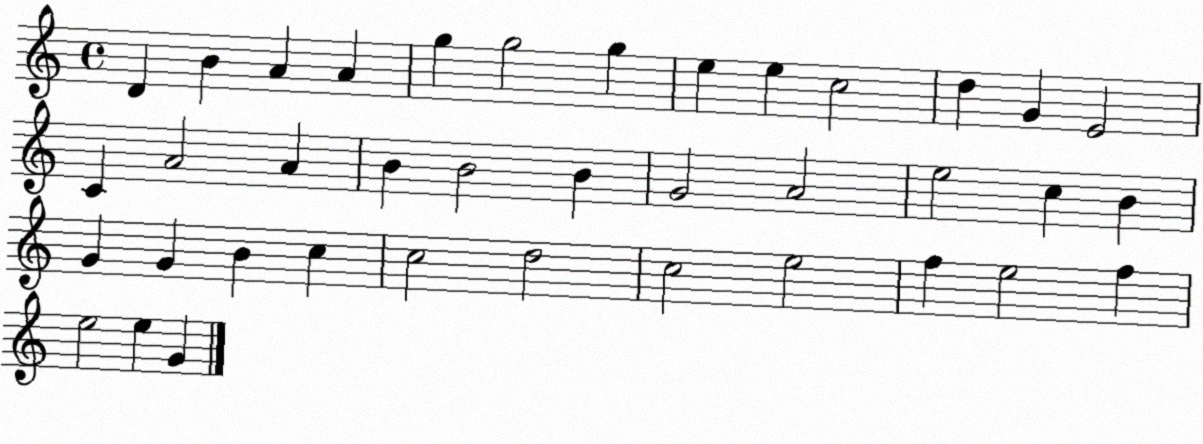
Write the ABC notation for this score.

X:1
T:
M:C
L:1/8
K:C
D2 B2 A2 A2 | g2 g4 g2 | e2 e2 c4 | d2 G2 E4 |
C2 A4 A2 | B2 B4 B2 | G4 A4 | e4 c2 B2 |
G2 G2 B2 c2 | c4 d4 | c4 e4 | f2 e4 f2 |
e4 e2 G2 |]